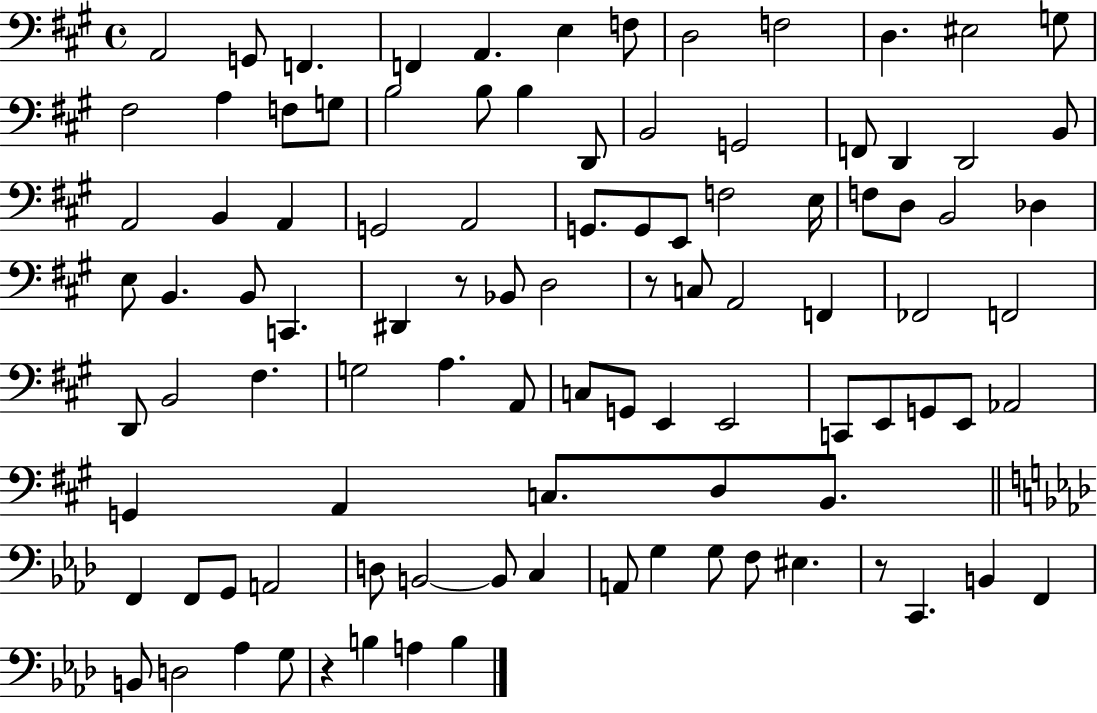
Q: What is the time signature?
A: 4/4